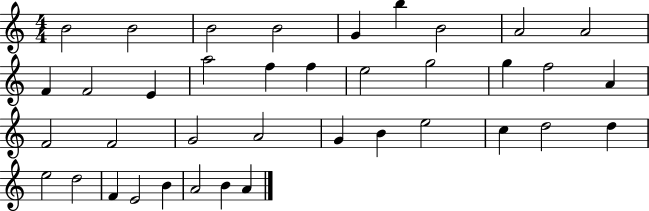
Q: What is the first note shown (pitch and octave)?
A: B4